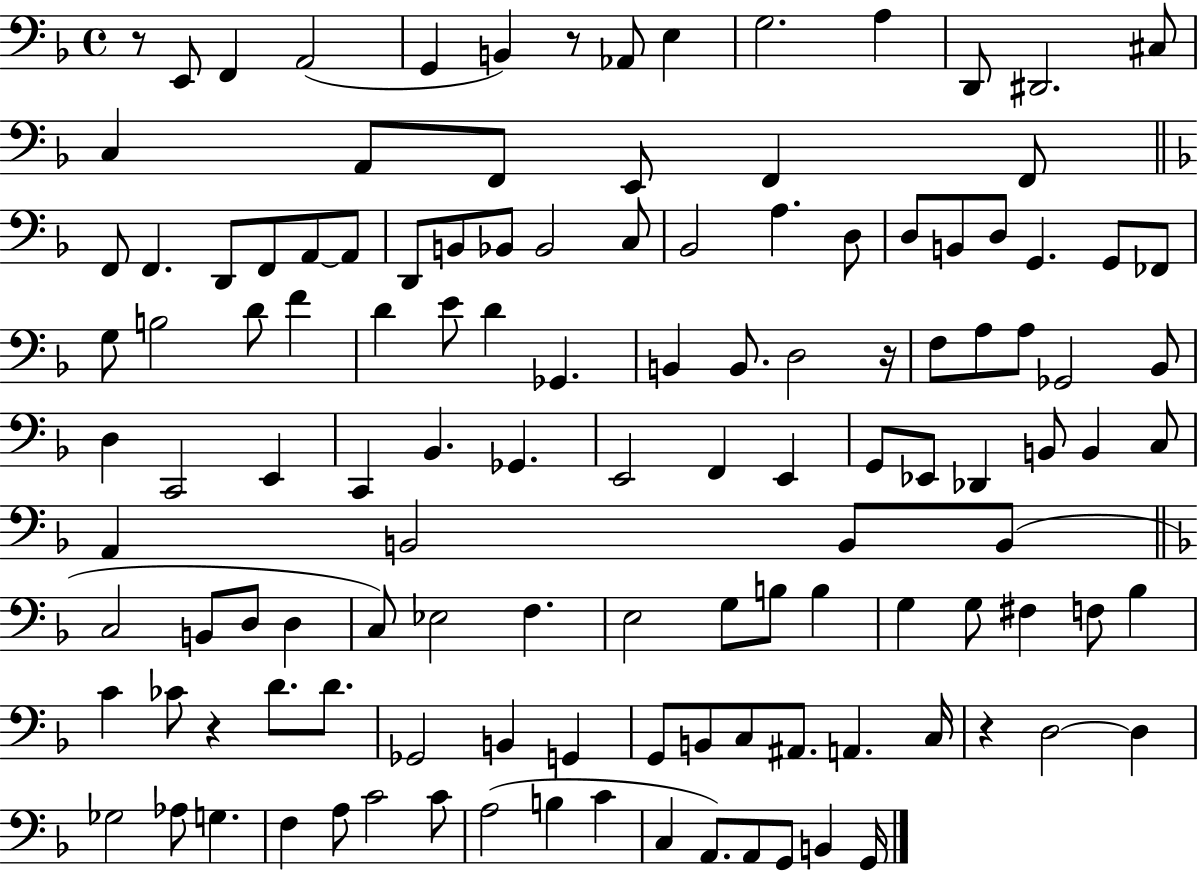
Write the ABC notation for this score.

X:1
T:
M:C
L:1/8
K:F clef=bass
z E,, F,,2 (A,,4 | G,,2 =B,,2) z _A,, E,2 | G,6 A,2 | D,, ^D,,6 ^C, |
C,2 A,, F,, E,, F,,2 F,, ||
K:F clef=bass
F,, F,,3 D,, F,, A,,- A,, | D,, =B,, _B,, _B,,4 C, | B,,4 A,3 D, | D, =B,, D, G,,3 G,, _F,, |
G, =B,4 D F2 | D2 E D2 _G,,3 | =B,,2 =B,,3/2 D,4 z/2 | F, A, A, _G,,4 B,, |
D,2 C,,4 E,,2 | C,,2 B,,3 _G,,3 | E,,4 F,,2 E,,2 | G,, _E,, _D,,2 =B,, =B,,2 C, |
A,,2 =B,,4 =B,, (=B,, ||
K:Dm clef=bass
C,4 =B,, D, D,2 | C,) _E,4 F,3 | E,4 G, =B, =B,2 | G,2 G, ^F,2 =F, B,2 |
C2 _C z2 D3/2 D3/2 | _G,,4 =B,,2 =G,,2 | G,, =B,, C, ^A,,3/2 =A,,3 C,/2 | z2 D,4- D,2 |
_G,4 _A, =G,3 | F,2 A, C4 C | (A,4 =B,2 C2 | C,2 A,,3/2) A,, G,, =B,,2 G,,/2 |]